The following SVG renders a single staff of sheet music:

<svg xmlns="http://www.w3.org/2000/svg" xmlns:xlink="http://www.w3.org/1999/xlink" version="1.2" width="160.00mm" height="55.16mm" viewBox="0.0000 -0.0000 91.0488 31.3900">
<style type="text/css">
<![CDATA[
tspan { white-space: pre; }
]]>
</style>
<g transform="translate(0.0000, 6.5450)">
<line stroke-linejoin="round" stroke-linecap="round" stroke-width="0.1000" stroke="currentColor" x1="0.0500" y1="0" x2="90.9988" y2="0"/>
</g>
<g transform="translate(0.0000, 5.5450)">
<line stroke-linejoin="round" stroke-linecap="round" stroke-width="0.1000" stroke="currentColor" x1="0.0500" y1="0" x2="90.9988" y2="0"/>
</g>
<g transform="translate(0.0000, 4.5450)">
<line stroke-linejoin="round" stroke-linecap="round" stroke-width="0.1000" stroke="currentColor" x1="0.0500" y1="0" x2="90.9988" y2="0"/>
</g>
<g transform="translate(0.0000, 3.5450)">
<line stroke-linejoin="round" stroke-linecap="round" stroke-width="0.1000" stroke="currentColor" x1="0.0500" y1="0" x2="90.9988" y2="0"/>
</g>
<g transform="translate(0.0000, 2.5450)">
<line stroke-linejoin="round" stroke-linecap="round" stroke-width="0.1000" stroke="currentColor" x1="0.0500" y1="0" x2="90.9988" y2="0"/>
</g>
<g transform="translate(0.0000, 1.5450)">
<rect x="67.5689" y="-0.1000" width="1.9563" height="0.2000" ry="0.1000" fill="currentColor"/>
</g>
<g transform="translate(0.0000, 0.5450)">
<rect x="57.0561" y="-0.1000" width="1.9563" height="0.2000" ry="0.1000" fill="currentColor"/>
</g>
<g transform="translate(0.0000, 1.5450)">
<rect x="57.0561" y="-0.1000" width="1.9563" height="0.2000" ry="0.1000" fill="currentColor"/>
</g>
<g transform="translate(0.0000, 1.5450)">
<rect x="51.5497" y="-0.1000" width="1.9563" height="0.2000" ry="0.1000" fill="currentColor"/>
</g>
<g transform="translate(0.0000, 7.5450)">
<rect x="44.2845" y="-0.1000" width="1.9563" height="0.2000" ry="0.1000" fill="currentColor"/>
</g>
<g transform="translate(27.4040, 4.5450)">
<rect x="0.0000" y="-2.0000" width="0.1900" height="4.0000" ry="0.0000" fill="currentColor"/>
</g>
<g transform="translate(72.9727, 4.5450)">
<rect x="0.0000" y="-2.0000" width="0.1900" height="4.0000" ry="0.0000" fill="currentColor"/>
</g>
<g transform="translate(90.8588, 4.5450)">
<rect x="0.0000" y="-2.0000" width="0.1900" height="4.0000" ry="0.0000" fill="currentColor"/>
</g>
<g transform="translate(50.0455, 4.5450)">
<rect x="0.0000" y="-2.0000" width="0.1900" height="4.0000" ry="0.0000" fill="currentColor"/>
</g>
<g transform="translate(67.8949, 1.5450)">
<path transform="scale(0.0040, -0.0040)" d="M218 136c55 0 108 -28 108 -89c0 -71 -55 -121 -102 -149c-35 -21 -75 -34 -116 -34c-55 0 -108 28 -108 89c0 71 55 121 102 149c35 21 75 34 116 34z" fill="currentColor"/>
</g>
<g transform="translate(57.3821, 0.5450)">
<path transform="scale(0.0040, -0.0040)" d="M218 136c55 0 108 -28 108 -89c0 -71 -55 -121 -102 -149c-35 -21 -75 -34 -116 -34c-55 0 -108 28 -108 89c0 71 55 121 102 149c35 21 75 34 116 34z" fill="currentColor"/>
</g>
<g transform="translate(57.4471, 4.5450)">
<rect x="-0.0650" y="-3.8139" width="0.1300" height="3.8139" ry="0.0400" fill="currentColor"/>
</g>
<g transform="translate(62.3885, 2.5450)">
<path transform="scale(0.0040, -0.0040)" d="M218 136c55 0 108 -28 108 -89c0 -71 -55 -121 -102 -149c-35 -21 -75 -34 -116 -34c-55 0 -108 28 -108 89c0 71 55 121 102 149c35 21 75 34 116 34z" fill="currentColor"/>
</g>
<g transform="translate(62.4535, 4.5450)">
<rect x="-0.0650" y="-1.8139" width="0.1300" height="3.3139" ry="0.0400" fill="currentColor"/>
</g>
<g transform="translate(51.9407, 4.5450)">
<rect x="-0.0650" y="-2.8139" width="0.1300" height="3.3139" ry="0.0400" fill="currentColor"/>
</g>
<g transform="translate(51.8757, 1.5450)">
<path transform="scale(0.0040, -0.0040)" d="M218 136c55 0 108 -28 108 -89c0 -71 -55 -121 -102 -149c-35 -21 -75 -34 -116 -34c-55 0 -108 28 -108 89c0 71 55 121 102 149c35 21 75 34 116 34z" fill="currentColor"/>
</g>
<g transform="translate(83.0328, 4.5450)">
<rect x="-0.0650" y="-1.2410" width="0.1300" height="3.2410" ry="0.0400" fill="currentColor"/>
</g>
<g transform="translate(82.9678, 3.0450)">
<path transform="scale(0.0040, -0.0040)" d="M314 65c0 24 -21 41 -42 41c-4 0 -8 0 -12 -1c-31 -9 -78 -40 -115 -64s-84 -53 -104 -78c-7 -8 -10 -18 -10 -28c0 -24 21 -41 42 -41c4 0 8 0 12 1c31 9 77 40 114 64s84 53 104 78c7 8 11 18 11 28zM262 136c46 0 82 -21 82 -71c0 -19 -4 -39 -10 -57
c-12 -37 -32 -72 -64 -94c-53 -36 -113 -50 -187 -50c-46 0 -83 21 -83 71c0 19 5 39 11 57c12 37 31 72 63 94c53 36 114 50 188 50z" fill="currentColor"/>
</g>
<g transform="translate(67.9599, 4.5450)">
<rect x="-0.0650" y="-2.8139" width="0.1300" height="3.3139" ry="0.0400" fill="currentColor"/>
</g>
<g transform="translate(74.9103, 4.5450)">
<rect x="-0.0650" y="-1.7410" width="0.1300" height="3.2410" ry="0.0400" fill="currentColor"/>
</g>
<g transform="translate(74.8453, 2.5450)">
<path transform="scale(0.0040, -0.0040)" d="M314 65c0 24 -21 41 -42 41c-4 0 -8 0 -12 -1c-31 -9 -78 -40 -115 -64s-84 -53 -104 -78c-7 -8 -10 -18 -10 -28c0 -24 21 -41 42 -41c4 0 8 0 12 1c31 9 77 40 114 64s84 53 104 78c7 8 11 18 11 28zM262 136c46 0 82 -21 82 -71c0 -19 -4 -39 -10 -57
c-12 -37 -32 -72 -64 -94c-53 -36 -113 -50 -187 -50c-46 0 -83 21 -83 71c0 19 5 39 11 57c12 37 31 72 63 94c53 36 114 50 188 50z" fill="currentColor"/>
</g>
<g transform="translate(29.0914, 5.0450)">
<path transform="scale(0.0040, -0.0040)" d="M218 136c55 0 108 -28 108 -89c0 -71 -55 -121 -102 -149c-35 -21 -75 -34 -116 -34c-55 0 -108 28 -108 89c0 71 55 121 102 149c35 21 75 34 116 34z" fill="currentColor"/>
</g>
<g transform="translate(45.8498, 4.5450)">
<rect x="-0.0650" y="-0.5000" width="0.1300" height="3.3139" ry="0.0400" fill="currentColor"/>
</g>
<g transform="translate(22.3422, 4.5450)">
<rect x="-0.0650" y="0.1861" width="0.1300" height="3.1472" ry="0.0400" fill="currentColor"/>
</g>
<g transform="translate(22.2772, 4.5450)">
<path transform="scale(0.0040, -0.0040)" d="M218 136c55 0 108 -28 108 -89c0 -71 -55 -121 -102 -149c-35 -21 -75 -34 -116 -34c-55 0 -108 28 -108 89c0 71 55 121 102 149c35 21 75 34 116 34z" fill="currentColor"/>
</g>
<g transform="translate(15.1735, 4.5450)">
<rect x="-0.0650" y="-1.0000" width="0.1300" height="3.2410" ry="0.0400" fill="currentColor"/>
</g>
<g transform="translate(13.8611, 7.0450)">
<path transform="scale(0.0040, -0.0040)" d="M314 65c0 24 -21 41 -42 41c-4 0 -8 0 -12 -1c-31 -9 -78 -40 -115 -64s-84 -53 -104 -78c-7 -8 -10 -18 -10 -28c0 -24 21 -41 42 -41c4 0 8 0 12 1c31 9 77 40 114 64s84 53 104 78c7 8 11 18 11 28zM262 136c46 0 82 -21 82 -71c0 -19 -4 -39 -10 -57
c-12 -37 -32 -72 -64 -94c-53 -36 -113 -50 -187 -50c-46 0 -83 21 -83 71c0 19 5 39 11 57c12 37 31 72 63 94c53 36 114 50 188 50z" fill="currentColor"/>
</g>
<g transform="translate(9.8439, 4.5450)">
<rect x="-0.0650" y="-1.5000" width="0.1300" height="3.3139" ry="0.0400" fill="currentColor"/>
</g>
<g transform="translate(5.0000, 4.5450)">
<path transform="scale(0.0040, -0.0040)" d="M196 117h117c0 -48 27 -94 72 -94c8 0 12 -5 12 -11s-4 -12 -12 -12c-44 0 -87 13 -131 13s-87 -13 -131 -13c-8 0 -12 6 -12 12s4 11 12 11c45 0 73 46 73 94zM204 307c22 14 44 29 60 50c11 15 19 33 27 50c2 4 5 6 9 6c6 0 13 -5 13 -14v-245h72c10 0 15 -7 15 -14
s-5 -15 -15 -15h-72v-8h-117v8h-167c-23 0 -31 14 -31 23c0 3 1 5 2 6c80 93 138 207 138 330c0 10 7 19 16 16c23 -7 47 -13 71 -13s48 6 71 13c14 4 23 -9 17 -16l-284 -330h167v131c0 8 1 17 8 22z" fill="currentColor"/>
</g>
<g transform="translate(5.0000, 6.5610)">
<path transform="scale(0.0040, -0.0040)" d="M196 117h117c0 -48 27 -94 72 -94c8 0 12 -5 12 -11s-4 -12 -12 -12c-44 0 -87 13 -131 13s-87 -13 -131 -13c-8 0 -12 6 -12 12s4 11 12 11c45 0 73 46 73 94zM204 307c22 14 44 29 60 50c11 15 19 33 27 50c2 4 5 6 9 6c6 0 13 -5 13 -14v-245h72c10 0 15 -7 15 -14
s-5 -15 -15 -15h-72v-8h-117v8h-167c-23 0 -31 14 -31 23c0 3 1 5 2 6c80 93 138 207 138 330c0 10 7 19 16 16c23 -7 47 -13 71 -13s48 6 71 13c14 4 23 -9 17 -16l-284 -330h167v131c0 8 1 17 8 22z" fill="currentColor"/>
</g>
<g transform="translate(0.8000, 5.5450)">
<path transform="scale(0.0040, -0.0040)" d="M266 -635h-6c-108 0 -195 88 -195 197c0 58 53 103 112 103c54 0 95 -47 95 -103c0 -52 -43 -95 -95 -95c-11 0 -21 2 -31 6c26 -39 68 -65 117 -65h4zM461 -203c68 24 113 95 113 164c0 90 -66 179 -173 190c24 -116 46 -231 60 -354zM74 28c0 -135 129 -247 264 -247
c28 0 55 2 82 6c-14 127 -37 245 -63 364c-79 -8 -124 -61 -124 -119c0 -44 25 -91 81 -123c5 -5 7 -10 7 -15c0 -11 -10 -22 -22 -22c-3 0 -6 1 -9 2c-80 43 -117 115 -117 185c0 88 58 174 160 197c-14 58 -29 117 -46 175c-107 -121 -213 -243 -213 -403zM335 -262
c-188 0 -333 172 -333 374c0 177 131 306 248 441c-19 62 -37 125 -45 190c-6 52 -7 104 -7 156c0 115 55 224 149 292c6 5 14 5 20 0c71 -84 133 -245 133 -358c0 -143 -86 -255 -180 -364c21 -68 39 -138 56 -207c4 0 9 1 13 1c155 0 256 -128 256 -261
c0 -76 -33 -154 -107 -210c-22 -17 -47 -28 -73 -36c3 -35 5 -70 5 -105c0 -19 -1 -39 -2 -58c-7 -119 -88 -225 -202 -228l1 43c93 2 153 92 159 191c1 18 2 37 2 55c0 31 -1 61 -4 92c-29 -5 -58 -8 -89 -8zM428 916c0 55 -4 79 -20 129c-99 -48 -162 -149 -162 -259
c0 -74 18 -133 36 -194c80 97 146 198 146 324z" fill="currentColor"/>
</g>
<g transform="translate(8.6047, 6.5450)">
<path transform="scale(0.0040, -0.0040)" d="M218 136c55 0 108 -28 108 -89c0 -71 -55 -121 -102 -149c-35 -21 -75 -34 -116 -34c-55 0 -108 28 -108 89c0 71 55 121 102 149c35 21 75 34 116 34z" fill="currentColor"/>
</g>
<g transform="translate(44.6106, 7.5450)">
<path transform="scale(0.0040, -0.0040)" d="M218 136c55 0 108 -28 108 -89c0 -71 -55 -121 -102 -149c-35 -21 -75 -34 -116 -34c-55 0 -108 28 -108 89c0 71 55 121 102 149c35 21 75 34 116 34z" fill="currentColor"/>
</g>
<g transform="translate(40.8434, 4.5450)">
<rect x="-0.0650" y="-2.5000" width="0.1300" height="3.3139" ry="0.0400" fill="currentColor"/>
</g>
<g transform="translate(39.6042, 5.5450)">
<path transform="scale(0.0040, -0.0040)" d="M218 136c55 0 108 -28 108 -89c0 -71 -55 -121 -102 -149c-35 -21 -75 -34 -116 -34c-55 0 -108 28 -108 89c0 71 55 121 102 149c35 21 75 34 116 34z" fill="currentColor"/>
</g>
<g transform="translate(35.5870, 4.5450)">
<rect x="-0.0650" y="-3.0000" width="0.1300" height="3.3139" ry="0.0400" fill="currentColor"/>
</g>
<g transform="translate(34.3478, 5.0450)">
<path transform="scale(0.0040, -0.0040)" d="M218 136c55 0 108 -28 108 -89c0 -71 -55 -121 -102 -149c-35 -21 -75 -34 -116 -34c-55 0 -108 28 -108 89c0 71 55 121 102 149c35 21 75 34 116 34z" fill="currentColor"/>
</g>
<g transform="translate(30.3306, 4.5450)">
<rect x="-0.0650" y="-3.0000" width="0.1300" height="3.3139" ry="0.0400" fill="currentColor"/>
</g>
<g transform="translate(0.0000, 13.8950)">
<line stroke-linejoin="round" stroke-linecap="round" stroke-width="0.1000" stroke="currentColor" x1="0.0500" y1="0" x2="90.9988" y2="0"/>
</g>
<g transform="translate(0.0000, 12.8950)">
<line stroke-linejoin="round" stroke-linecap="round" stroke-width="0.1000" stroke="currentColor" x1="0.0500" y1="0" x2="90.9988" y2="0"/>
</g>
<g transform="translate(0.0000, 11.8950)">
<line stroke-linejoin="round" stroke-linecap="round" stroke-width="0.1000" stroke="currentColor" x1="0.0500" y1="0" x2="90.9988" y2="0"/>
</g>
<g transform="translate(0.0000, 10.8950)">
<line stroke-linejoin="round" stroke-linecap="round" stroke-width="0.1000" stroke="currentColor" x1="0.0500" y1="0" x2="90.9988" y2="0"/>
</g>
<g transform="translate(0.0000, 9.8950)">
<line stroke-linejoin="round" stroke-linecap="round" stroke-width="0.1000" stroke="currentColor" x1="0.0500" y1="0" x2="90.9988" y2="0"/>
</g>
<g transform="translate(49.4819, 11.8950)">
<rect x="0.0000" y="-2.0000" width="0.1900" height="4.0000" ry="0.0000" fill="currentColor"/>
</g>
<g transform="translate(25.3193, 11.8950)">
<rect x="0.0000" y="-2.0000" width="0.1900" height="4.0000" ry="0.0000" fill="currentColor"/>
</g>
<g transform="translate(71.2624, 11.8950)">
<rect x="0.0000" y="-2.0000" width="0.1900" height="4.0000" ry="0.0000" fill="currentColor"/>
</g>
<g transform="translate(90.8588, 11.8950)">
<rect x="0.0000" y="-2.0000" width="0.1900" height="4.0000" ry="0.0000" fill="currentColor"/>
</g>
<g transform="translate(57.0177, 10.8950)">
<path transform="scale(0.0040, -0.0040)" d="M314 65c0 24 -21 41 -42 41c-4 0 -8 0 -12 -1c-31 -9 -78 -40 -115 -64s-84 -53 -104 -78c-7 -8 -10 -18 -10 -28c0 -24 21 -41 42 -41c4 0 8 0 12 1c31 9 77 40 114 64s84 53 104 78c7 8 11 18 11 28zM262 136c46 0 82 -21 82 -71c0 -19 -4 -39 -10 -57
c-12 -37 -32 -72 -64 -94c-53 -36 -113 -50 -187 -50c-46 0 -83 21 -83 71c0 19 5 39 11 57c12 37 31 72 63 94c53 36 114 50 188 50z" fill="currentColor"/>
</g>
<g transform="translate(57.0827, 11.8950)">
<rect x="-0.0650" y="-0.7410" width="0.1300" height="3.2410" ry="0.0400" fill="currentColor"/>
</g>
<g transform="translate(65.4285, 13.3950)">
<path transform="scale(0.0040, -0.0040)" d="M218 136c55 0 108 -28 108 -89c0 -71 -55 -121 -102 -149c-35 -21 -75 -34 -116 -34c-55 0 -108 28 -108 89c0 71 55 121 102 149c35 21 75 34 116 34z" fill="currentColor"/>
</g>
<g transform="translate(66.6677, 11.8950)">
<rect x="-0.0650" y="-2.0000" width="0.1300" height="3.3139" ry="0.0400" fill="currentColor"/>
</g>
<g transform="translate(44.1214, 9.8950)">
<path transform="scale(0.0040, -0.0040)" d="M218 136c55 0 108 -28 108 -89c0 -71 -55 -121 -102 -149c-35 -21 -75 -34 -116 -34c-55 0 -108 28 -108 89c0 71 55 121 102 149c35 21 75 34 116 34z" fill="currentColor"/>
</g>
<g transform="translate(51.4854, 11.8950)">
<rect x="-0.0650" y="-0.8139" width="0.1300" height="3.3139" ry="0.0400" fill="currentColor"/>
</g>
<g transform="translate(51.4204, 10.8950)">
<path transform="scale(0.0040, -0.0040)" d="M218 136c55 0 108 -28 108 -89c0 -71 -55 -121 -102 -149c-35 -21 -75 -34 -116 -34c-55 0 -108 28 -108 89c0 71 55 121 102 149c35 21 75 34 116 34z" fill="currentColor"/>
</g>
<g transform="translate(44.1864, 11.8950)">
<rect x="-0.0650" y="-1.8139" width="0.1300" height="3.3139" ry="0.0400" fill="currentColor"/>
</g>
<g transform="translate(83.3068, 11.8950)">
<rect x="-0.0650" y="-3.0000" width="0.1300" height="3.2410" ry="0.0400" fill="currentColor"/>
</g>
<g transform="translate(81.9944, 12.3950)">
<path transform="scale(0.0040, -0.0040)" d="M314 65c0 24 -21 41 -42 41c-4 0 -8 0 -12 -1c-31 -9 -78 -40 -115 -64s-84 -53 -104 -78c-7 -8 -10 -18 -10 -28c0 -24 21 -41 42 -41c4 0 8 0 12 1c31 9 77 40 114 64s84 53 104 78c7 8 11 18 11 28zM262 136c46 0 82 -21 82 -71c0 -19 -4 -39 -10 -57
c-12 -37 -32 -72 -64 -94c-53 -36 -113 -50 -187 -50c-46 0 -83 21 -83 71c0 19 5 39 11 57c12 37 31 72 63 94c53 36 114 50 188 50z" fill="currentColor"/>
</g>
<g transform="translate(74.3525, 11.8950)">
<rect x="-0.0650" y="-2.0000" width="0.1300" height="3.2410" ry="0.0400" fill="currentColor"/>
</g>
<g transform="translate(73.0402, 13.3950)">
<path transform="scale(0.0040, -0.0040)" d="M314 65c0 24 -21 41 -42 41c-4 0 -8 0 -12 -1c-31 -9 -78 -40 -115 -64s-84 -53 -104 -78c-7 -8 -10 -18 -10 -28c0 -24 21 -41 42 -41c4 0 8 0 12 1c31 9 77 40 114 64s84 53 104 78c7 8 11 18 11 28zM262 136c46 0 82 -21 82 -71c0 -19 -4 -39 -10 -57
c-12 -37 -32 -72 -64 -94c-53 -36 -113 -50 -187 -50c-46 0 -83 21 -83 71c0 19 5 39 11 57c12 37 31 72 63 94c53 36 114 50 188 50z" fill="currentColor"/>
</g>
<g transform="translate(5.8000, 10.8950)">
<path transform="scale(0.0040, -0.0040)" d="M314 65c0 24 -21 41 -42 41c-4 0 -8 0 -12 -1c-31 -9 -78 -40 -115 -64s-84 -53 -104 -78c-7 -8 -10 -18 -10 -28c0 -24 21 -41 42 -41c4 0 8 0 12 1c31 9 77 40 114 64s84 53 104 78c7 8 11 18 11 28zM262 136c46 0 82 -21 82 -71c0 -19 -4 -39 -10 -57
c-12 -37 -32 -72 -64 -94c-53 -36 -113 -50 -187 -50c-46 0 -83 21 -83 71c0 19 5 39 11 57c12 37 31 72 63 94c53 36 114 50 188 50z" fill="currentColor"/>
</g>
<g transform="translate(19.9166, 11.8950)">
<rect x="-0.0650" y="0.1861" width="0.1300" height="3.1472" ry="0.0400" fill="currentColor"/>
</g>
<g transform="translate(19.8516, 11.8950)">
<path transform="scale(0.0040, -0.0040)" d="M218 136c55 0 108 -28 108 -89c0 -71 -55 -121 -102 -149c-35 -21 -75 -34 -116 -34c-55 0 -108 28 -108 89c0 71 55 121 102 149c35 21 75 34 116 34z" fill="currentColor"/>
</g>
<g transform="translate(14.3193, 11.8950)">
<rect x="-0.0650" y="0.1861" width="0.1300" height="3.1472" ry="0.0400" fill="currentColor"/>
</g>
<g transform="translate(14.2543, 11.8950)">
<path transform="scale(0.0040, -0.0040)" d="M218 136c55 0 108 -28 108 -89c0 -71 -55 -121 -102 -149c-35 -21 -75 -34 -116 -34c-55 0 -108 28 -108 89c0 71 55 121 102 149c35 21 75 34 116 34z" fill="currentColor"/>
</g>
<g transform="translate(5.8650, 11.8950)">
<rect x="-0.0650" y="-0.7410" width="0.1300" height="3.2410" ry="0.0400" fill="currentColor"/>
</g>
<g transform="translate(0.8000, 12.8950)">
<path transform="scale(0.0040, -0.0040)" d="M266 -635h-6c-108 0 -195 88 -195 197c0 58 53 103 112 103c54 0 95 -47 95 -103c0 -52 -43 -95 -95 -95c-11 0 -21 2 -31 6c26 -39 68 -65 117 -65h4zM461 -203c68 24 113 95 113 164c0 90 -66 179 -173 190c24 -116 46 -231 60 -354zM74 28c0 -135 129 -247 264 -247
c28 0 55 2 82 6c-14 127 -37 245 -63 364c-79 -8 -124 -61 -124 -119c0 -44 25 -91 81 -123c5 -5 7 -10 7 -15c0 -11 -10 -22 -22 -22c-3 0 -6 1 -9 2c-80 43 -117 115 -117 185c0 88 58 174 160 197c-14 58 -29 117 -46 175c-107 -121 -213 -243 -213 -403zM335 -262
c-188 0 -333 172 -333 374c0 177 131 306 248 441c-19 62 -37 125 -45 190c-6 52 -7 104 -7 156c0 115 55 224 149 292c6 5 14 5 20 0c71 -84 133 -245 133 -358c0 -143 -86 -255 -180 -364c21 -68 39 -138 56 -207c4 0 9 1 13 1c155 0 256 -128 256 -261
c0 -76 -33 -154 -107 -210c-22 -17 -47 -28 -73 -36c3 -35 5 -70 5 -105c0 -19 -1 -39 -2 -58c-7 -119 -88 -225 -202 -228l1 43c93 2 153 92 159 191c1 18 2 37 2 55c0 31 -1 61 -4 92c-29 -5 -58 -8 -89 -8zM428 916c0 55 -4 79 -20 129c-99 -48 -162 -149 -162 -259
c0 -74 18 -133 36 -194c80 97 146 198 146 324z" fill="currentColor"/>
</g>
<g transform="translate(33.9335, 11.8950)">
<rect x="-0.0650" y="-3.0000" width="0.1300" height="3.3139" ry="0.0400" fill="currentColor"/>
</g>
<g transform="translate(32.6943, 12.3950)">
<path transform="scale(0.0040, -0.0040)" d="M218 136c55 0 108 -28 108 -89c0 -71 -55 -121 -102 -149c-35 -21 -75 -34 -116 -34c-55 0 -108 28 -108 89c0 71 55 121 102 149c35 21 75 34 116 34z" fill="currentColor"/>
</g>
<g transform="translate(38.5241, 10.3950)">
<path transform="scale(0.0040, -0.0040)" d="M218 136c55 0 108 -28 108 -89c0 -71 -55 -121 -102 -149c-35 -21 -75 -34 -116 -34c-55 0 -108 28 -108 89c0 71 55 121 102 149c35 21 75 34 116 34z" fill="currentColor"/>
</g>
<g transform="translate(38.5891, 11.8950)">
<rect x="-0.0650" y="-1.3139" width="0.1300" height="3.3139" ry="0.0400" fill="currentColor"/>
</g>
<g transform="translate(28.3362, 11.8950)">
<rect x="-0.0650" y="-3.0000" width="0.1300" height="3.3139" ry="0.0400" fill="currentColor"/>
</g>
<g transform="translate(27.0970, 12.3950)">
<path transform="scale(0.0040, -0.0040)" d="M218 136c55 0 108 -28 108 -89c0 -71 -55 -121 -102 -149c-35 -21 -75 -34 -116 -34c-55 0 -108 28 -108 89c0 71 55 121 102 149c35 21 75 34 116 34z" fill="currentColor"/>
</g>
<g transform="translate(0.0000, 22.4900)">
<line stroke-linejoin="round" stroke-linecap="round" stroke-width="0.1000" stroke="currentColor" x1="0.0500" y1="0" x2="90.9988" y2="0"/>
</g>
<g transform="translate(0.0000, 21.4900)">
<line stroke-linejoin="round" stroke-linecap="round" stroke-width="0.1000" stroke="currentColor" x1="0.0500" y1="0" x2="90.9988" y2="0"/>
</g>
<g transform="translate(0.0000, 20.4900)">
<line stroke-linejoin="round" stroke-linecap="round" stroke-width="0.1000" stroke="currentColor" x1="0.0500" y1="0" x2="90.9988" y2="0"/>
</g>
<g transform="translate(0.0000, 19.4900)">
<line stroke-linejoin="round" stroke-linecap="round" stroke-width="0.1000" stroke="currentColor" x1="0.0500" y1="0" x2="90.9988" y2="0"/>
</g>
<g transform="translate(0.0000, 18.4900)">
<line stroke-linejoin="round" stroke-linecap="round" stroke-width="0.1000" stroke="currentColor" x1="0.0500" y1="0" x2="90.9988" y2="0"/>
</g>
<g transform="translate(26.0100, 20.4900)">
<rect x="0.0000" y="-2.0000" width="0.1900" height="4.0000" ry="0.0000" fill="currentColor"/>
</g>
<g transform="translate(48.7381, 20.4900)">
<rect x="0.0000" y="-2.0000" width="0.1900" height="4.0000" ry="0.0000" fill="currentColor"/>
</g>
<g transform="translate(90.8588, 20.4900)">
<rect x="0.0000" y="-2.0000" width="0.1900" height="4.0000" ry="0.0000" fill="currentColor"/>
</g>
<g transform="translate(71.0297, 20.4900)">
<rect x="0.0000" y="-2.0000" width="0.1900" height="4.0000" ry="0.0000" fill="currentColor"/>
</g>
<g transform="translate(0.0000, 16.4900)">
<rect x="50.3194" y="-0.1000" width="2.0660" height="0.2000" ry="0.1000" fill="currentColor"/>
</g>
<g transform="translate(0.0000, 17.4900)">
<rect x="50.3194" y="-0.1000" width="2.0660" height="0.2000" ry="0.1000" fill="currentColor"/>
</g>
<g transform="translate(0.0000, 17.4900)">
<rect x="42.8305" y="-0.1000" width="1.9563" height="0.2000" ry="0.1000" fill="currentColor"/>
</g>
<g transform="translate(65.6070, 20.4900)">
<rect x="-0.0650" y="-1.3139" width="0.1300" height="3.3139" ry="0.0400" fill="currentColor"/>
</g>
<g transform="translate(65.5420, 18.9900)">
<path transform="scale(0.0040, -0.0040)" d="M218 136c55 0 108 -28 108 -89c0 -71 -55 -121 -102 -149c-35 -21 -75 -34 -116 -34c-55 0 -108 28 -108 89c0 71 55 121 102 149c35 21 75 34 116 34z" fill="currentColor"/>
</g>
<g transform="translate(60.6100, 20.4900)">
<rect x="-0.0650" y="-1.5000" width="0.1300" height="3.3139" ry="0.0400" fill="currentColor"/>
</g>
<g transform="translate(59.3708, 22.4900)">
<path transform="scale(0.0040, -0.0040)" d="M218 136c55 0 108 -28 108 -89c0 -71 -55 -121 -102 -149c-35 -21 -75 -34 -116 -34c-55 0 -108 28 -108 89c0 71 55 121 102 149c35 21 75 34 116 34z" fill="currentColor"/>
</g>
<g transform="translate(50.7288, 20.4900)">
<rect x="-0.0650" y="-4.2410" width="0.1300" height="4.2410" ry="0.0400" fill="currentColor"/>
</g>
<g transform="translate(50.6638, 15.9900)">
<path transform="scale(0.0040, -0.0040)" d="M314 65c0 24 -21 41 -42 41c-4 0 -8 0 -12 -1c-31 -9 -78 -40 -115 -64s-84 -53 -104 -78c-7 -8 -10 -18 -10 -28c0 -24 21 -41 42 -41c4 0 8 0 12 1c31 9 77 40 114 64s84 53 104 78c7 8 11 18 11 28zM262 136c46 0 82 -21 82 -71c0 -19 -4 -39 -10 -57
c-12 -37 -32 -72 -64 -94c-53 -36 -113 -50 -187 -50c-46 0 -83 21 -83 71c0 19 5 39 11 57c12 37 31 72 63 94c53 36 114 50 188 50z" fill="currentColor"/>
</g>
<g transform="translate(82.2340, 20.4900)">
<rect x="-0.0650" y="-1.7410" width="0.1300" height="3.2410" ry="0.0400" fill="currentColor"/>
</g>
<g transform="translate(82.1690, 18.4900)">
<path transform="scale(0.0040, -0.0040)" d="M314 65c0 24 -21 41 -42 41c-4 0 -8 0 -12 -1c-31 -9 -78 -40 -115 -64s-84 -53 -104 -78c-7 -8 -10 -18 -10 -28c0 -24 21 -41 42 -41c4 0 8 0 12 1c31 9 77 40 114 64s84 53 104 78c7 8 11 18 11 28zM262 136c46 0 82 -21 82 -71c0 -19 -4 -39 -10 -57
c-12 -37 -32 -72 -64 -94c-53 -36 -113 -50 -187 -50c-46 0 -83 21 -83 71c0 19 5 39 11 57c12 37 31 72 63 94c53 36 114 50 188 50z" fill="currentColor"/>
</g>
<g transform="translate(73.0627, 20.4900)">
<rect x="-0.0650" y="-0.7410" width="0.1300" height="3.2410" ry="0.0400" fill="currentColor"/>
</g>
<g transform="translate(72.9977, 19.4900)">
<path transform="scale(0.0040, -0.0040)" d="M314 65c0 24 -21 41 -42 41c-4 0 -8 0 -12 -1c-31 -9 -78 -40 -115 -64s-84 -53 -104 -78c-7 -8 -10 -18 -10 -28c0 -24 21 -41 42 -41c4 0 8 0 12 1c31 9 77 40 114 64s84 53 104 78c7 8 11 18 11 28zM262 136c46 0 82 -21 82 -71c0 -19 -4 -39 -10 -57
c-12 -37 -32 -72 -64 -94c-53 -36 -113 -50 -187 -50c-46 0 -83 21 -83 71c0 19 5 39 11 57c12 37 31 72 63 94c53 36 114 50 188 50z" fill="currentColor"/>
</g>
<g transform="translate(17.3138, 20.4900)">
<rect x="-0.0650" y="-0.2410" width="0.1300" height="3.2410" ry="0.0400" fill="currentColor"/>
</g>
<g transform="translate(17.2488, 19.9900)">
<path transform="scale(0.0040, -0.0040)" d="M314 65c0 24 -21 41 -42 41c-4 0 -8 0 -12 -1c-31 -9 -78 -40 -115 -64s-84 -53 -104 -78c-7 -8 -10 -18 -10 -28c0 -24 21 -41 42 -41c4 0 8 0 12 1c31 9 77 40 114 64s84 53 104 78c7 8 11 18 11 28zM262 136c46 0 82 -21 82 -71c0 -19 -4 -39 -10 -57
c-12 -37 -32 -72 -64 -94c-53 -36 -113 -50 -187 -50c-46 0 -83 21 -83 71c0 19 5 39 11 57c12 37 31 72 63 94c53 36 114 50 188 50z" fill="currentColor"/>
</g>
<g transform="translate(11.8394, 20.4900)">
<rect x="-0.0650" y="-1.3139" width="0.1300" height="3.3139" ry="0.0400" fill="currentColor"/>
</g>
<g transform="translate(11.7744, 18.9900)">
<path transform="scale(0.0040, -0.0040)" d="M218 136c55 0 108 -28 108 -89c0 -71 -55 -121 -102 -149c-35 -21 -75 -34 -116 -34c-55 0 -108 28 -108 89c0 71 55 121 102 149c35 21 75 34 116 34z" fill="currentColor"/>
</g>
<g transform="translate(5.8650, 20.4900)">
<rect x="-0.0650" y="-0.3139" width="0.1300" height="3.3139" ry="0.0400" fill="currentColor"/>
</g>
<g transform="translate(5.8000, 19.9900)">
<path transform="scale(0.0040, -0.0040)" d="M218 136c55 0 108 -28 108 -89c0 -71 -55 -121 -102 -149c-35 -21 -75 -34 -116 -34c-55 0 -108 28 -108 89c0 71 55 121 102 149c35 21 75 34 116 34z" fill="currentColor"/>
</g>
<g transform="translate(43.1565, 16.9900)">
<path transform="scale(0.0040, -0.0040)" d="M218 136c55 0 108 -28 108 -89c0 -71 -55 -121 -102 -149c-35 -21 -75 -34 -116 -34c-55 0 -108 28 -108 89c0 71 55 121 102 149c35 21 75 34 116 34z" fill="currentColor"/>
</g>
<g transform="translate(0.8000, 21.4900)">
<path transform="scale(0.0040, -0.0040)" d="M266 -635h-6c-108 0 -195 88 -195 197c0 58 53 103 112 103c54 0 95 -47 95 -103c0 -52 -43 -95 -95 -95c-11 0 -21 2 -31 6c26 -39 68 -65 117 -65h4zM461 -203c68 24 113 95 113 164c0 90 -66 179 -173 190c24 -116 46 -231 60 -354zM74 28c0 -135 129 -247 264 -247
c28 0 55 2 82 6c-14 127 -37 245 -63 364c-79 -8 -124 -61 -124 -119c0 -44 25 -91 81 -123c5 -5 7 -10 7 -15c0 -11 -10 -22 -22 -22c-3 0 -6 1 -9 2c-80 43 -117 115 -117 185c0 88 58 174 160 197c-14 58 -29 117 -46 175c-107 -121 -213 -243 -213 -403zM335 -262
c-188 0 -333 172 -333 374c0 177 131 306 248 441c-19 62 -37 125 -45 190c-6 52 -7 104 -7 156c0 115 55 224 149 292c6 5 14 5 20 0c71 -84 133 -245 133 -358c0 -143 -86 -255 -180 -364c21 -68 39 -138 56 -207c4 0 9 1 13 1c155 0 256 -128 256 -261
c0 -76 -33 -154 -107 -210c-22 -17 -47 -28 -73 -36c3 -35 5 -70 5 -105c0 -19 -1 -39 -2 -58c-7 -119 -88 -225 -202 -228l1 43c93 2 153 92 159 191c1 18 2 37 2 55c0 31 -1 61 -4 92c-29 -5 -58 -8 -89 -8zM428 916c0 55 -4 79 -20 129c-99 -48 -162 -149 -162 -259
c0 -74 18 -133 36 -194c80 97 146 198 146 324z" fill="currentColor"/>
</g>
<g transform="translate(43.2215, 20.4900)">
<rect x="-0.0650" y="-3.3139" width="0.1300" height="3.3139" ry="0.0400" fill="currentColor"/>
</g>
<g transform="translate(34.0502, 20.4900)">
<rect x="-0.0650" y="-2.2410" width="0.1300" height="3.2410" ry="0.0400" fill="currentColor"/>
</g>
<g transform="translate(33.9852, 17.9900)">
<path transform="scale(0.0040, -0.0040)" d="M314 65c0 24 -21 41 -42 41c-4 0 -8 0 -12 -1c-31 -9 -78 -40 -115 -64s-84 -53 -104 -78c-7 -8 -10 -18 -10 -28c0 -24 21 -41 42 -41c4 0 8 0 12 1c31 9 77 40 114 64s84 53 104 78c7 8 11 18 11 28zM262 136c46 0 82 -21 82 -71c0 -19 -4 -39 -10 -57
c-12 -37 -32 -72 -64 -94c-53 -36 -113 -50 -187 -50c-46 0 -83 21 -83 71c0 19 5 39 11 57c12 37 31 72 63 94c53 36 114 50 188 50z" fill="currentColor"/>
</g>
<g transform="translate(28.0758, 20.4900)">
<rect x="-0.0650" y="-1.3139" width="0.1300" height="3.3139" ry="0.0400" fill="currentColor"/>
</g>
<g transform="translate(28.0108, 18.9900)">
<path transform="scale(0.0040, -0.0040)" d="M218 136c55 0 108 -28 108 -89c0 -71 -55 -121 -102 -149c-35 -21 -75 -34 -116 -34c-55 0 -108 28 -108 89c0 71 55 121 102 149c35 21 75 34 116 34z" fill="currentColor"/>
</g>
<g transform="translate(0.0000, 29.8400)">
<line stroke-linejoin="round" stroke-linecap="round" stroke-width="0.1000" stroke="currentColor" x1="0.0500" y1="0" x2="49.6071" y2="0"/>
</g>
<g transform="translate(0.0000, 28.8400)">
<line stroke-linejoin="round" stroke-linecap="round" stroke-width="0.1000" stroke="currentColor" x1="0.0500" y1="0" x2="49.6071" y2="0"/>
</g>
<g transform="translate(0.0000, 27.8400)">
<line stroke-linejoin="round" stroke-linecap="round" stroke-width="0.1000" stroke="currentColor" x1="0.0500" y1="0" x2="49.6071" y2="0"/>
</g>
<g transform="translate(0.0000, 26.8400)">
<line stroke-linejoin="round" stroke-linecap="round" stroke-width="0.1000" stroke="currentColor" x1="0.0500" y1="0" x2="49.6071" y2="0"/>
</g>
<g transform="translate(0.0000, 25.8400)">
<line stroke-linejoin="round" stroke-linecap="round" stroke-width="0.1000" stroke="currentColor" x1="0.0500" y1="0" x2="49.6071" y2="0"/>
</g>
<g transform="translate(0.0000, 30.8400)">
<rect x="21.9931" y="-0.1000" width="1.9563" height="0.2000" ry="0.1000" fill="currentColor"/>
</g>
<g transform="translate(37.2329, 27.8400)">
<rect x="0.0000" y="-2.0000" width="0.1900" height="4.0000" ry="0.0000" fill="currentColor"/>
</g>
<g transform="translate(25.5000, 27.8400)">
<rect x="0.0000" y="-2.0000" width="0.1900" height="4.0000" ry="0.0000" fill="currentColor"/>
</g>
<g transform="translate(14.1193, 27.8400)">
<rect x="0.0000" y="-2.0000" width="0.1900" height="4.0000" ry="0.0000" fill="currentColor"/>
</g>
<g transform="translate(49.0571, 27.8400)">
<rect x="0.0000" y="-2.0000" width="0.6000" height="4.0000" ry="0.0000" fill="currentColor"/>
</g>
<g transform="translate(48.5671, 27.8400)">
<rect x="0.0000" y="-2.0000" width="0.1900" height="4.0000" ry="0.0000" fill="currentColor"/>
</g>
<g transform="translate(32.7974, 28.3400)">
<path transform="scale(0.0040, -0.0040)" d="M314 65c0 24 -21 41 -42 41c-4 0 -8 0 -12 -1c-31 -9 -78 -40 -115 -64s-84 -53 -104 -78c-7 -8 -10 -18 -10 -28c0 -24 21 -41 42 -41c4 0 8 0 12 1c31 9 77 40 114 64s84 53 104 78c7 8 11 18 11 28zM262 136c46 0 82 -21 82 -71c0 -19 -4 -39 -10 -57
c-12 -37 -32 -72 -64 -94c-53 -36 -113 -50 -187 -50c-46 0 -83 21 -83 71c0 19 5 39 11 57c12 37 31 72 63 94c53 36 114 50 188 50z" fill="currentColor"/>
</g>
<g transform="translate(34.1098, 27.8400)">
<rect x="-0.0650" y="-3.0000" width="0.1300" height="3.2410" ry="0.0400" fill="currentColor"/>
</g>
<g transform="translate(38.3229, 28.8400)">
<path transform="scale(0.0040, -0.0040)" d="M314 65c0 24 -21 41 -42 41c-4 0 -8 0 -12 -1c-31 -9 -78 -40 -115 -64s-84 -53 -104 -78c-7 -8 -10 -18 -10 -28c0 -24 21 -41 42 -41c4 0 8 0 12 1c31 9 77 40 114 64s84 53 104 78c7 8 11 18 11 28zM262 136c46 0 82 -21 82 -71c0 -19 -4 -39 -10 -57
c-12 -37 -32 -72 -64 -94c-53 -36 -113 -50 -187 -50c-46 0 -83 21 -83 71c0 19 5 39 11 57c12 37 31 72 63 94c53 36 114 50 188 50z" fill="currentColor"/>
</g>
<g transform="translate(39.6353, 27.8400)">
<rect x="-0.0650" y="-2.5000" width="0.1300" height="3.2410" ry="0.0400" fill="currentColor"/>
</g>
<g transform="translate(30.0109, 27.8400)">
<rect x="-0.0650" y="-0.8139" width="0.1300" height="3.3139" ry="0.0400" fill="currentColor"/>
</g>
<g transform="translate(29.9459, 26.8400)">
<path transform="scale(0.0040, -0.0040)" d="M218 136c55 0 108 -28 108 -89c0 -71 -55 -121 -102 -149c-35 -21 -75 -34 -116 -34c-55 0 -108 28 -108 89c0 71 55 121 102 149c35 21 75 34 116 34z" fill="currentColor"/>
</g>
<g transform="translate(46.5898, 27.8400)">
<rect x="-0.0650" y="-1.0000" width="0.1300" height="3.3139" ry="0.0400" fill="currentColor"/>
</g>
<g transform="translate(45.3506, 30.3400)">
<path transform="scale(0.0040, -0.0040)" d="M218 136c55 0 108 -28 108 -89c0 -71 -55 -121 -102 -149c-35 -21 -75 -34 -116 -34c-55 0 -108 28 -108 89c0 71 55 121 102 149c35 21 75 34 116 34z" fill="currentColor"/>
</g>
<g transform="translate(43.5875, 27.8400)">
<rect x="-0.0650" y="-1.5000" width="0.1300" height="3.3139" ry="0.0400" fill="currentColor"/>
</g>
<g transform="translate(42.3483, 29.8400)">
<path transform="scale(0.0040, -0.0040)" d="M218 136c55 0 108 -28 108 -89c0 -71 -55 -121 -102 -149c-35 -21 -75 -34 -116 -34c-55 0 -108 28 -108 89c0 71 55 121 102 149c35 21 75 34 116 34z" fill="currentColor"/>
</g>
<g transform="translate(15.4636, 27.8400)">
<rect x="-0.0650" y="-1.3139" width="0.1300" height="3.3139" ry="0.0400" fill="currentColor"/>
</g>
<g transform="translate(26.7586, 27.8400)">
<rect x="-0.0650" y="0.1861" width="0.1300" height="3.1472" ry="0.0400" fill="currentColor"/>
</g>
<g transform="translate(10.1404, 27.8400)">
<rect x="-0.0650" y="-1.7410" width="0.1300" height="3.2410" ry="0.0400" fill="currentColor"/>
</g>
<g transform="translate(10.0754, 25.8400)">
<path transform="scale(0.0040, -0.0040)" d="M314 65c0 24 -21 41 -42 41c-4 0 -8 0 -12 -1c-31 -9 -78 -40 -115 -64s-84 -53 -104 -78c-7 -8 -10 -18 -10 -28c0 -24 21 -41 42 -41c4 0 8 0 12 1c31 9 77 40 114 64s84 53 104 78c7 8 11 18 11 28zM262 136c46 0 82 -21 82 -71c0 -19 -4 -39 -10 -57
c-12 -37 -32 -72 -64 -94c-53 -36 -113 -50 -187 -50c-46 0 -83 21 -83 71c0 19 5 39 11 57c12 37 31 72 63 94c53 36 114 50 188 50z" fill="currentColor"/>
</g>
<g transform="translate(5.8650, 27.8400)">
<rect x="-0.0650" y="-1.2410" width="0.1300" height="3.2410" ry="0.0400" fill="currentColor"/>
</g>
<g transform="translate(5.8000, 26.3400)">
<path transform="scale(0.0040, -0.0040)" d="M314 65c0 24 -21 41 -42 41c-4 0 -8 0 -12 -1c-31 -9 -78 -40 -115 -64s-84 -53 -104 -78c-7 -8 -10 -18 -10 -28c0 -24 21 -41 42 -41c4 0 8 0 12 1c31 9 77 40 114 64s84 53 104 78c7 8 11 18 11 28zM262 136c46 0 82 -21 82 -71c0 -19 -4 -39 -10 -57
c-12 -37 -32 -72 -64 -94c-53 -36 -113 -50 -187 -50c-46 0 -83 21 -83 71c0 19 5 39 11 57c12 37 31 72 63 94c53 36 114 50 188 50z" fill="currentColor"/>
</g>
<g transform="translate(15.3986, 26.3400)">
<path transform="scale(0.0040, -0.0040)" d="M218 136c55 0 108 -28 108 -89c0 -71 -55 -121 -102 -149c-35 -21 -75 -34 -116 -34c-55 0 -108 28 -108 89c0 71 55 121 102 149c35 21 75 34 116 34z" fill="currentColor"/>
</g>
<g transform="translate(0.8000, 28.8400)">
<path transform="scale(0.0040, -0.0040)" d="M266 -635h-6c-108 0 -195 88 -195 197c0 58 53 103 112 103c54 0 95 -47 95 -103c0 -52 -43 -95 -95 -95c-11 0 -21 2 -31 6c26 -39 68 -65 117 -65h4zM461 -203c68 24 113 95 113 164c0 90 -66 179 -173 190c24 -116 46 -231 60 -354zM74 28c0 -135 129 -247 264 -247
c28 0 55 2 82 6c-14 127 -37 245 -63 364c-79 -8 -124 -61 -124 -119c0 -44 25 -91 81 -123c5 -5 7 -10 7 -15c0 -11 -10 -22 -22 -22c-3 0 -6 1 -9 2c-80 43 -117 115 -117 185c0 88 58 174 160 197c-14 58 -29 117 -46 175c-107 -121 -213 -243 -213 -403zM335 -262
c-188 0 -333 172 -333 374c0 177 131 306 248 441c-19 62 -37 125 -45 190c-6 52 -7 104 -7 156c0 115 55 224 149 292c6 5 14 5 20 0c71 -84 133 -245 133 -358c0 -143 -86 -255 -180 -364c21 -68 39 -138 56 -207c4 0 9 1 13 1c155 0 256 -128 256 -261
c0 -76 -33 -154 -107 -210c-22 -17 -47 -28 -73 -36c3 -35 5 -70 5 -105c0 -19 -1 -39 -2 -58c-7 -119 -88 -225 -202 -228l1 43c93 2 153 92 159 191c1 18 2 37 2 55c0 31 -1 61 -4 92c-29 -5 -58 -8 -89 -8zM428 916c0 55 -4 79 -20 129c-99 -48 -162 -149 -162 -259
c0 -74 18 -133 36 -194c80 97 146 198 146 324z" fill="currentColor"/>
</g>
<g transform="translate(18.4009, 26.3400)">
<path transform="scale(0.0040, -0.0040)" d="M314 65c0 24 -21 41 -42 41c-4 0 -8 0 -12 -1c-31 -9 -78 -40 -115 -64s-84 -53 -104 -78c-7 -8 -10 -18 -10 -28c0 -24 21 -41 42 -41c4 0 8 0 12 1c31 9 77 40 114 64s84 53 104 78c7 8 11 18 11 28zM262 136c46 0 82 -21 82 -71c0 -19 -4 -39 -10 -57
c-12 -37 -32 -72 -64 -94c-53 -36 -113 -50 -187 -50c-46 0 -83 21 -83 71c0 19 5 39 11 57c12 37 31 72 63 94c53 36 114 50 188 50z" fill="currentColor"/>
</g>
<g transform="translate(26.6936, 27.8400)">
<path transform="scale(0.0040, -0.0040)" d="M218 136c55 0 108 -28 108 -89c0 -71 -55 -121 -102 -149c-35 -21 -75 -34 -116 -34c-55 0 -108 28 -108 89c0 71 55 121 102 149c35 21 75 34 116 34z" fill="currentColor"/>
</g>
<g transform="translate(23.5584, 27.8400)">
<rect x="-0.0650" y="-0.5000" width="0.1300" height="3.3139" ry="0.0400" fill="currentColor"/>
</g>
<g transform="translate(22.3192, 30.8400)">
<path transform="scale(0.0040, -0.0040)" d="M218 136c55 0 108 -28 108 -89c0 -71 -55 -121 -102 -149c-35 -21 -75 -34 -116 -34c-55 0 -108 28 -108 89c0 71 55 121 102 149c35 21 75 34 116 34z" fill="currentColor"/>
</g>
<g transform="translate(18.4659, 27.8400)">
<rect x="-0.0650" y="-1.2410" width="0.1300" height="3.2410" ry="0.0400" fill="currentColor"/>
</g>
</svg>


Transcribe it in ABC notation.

X:1
T:
M:4/4
L:1/8
K:C
E2 D4 B2 | A2 A2 G2 C2 | a2 c'2 f2 a2 | f4 e4 |
d4 B2 B2 | A2 A2 e2 f2 | d2 d4 F2 | F4 A4 |
c2 e2 c4 | e2 g4 b2 | d'4 E2 e2 | d4 f4 |
e4 f4 | e2 e4 C2 | B2 d2 A4 | G4 E2 D2 |]